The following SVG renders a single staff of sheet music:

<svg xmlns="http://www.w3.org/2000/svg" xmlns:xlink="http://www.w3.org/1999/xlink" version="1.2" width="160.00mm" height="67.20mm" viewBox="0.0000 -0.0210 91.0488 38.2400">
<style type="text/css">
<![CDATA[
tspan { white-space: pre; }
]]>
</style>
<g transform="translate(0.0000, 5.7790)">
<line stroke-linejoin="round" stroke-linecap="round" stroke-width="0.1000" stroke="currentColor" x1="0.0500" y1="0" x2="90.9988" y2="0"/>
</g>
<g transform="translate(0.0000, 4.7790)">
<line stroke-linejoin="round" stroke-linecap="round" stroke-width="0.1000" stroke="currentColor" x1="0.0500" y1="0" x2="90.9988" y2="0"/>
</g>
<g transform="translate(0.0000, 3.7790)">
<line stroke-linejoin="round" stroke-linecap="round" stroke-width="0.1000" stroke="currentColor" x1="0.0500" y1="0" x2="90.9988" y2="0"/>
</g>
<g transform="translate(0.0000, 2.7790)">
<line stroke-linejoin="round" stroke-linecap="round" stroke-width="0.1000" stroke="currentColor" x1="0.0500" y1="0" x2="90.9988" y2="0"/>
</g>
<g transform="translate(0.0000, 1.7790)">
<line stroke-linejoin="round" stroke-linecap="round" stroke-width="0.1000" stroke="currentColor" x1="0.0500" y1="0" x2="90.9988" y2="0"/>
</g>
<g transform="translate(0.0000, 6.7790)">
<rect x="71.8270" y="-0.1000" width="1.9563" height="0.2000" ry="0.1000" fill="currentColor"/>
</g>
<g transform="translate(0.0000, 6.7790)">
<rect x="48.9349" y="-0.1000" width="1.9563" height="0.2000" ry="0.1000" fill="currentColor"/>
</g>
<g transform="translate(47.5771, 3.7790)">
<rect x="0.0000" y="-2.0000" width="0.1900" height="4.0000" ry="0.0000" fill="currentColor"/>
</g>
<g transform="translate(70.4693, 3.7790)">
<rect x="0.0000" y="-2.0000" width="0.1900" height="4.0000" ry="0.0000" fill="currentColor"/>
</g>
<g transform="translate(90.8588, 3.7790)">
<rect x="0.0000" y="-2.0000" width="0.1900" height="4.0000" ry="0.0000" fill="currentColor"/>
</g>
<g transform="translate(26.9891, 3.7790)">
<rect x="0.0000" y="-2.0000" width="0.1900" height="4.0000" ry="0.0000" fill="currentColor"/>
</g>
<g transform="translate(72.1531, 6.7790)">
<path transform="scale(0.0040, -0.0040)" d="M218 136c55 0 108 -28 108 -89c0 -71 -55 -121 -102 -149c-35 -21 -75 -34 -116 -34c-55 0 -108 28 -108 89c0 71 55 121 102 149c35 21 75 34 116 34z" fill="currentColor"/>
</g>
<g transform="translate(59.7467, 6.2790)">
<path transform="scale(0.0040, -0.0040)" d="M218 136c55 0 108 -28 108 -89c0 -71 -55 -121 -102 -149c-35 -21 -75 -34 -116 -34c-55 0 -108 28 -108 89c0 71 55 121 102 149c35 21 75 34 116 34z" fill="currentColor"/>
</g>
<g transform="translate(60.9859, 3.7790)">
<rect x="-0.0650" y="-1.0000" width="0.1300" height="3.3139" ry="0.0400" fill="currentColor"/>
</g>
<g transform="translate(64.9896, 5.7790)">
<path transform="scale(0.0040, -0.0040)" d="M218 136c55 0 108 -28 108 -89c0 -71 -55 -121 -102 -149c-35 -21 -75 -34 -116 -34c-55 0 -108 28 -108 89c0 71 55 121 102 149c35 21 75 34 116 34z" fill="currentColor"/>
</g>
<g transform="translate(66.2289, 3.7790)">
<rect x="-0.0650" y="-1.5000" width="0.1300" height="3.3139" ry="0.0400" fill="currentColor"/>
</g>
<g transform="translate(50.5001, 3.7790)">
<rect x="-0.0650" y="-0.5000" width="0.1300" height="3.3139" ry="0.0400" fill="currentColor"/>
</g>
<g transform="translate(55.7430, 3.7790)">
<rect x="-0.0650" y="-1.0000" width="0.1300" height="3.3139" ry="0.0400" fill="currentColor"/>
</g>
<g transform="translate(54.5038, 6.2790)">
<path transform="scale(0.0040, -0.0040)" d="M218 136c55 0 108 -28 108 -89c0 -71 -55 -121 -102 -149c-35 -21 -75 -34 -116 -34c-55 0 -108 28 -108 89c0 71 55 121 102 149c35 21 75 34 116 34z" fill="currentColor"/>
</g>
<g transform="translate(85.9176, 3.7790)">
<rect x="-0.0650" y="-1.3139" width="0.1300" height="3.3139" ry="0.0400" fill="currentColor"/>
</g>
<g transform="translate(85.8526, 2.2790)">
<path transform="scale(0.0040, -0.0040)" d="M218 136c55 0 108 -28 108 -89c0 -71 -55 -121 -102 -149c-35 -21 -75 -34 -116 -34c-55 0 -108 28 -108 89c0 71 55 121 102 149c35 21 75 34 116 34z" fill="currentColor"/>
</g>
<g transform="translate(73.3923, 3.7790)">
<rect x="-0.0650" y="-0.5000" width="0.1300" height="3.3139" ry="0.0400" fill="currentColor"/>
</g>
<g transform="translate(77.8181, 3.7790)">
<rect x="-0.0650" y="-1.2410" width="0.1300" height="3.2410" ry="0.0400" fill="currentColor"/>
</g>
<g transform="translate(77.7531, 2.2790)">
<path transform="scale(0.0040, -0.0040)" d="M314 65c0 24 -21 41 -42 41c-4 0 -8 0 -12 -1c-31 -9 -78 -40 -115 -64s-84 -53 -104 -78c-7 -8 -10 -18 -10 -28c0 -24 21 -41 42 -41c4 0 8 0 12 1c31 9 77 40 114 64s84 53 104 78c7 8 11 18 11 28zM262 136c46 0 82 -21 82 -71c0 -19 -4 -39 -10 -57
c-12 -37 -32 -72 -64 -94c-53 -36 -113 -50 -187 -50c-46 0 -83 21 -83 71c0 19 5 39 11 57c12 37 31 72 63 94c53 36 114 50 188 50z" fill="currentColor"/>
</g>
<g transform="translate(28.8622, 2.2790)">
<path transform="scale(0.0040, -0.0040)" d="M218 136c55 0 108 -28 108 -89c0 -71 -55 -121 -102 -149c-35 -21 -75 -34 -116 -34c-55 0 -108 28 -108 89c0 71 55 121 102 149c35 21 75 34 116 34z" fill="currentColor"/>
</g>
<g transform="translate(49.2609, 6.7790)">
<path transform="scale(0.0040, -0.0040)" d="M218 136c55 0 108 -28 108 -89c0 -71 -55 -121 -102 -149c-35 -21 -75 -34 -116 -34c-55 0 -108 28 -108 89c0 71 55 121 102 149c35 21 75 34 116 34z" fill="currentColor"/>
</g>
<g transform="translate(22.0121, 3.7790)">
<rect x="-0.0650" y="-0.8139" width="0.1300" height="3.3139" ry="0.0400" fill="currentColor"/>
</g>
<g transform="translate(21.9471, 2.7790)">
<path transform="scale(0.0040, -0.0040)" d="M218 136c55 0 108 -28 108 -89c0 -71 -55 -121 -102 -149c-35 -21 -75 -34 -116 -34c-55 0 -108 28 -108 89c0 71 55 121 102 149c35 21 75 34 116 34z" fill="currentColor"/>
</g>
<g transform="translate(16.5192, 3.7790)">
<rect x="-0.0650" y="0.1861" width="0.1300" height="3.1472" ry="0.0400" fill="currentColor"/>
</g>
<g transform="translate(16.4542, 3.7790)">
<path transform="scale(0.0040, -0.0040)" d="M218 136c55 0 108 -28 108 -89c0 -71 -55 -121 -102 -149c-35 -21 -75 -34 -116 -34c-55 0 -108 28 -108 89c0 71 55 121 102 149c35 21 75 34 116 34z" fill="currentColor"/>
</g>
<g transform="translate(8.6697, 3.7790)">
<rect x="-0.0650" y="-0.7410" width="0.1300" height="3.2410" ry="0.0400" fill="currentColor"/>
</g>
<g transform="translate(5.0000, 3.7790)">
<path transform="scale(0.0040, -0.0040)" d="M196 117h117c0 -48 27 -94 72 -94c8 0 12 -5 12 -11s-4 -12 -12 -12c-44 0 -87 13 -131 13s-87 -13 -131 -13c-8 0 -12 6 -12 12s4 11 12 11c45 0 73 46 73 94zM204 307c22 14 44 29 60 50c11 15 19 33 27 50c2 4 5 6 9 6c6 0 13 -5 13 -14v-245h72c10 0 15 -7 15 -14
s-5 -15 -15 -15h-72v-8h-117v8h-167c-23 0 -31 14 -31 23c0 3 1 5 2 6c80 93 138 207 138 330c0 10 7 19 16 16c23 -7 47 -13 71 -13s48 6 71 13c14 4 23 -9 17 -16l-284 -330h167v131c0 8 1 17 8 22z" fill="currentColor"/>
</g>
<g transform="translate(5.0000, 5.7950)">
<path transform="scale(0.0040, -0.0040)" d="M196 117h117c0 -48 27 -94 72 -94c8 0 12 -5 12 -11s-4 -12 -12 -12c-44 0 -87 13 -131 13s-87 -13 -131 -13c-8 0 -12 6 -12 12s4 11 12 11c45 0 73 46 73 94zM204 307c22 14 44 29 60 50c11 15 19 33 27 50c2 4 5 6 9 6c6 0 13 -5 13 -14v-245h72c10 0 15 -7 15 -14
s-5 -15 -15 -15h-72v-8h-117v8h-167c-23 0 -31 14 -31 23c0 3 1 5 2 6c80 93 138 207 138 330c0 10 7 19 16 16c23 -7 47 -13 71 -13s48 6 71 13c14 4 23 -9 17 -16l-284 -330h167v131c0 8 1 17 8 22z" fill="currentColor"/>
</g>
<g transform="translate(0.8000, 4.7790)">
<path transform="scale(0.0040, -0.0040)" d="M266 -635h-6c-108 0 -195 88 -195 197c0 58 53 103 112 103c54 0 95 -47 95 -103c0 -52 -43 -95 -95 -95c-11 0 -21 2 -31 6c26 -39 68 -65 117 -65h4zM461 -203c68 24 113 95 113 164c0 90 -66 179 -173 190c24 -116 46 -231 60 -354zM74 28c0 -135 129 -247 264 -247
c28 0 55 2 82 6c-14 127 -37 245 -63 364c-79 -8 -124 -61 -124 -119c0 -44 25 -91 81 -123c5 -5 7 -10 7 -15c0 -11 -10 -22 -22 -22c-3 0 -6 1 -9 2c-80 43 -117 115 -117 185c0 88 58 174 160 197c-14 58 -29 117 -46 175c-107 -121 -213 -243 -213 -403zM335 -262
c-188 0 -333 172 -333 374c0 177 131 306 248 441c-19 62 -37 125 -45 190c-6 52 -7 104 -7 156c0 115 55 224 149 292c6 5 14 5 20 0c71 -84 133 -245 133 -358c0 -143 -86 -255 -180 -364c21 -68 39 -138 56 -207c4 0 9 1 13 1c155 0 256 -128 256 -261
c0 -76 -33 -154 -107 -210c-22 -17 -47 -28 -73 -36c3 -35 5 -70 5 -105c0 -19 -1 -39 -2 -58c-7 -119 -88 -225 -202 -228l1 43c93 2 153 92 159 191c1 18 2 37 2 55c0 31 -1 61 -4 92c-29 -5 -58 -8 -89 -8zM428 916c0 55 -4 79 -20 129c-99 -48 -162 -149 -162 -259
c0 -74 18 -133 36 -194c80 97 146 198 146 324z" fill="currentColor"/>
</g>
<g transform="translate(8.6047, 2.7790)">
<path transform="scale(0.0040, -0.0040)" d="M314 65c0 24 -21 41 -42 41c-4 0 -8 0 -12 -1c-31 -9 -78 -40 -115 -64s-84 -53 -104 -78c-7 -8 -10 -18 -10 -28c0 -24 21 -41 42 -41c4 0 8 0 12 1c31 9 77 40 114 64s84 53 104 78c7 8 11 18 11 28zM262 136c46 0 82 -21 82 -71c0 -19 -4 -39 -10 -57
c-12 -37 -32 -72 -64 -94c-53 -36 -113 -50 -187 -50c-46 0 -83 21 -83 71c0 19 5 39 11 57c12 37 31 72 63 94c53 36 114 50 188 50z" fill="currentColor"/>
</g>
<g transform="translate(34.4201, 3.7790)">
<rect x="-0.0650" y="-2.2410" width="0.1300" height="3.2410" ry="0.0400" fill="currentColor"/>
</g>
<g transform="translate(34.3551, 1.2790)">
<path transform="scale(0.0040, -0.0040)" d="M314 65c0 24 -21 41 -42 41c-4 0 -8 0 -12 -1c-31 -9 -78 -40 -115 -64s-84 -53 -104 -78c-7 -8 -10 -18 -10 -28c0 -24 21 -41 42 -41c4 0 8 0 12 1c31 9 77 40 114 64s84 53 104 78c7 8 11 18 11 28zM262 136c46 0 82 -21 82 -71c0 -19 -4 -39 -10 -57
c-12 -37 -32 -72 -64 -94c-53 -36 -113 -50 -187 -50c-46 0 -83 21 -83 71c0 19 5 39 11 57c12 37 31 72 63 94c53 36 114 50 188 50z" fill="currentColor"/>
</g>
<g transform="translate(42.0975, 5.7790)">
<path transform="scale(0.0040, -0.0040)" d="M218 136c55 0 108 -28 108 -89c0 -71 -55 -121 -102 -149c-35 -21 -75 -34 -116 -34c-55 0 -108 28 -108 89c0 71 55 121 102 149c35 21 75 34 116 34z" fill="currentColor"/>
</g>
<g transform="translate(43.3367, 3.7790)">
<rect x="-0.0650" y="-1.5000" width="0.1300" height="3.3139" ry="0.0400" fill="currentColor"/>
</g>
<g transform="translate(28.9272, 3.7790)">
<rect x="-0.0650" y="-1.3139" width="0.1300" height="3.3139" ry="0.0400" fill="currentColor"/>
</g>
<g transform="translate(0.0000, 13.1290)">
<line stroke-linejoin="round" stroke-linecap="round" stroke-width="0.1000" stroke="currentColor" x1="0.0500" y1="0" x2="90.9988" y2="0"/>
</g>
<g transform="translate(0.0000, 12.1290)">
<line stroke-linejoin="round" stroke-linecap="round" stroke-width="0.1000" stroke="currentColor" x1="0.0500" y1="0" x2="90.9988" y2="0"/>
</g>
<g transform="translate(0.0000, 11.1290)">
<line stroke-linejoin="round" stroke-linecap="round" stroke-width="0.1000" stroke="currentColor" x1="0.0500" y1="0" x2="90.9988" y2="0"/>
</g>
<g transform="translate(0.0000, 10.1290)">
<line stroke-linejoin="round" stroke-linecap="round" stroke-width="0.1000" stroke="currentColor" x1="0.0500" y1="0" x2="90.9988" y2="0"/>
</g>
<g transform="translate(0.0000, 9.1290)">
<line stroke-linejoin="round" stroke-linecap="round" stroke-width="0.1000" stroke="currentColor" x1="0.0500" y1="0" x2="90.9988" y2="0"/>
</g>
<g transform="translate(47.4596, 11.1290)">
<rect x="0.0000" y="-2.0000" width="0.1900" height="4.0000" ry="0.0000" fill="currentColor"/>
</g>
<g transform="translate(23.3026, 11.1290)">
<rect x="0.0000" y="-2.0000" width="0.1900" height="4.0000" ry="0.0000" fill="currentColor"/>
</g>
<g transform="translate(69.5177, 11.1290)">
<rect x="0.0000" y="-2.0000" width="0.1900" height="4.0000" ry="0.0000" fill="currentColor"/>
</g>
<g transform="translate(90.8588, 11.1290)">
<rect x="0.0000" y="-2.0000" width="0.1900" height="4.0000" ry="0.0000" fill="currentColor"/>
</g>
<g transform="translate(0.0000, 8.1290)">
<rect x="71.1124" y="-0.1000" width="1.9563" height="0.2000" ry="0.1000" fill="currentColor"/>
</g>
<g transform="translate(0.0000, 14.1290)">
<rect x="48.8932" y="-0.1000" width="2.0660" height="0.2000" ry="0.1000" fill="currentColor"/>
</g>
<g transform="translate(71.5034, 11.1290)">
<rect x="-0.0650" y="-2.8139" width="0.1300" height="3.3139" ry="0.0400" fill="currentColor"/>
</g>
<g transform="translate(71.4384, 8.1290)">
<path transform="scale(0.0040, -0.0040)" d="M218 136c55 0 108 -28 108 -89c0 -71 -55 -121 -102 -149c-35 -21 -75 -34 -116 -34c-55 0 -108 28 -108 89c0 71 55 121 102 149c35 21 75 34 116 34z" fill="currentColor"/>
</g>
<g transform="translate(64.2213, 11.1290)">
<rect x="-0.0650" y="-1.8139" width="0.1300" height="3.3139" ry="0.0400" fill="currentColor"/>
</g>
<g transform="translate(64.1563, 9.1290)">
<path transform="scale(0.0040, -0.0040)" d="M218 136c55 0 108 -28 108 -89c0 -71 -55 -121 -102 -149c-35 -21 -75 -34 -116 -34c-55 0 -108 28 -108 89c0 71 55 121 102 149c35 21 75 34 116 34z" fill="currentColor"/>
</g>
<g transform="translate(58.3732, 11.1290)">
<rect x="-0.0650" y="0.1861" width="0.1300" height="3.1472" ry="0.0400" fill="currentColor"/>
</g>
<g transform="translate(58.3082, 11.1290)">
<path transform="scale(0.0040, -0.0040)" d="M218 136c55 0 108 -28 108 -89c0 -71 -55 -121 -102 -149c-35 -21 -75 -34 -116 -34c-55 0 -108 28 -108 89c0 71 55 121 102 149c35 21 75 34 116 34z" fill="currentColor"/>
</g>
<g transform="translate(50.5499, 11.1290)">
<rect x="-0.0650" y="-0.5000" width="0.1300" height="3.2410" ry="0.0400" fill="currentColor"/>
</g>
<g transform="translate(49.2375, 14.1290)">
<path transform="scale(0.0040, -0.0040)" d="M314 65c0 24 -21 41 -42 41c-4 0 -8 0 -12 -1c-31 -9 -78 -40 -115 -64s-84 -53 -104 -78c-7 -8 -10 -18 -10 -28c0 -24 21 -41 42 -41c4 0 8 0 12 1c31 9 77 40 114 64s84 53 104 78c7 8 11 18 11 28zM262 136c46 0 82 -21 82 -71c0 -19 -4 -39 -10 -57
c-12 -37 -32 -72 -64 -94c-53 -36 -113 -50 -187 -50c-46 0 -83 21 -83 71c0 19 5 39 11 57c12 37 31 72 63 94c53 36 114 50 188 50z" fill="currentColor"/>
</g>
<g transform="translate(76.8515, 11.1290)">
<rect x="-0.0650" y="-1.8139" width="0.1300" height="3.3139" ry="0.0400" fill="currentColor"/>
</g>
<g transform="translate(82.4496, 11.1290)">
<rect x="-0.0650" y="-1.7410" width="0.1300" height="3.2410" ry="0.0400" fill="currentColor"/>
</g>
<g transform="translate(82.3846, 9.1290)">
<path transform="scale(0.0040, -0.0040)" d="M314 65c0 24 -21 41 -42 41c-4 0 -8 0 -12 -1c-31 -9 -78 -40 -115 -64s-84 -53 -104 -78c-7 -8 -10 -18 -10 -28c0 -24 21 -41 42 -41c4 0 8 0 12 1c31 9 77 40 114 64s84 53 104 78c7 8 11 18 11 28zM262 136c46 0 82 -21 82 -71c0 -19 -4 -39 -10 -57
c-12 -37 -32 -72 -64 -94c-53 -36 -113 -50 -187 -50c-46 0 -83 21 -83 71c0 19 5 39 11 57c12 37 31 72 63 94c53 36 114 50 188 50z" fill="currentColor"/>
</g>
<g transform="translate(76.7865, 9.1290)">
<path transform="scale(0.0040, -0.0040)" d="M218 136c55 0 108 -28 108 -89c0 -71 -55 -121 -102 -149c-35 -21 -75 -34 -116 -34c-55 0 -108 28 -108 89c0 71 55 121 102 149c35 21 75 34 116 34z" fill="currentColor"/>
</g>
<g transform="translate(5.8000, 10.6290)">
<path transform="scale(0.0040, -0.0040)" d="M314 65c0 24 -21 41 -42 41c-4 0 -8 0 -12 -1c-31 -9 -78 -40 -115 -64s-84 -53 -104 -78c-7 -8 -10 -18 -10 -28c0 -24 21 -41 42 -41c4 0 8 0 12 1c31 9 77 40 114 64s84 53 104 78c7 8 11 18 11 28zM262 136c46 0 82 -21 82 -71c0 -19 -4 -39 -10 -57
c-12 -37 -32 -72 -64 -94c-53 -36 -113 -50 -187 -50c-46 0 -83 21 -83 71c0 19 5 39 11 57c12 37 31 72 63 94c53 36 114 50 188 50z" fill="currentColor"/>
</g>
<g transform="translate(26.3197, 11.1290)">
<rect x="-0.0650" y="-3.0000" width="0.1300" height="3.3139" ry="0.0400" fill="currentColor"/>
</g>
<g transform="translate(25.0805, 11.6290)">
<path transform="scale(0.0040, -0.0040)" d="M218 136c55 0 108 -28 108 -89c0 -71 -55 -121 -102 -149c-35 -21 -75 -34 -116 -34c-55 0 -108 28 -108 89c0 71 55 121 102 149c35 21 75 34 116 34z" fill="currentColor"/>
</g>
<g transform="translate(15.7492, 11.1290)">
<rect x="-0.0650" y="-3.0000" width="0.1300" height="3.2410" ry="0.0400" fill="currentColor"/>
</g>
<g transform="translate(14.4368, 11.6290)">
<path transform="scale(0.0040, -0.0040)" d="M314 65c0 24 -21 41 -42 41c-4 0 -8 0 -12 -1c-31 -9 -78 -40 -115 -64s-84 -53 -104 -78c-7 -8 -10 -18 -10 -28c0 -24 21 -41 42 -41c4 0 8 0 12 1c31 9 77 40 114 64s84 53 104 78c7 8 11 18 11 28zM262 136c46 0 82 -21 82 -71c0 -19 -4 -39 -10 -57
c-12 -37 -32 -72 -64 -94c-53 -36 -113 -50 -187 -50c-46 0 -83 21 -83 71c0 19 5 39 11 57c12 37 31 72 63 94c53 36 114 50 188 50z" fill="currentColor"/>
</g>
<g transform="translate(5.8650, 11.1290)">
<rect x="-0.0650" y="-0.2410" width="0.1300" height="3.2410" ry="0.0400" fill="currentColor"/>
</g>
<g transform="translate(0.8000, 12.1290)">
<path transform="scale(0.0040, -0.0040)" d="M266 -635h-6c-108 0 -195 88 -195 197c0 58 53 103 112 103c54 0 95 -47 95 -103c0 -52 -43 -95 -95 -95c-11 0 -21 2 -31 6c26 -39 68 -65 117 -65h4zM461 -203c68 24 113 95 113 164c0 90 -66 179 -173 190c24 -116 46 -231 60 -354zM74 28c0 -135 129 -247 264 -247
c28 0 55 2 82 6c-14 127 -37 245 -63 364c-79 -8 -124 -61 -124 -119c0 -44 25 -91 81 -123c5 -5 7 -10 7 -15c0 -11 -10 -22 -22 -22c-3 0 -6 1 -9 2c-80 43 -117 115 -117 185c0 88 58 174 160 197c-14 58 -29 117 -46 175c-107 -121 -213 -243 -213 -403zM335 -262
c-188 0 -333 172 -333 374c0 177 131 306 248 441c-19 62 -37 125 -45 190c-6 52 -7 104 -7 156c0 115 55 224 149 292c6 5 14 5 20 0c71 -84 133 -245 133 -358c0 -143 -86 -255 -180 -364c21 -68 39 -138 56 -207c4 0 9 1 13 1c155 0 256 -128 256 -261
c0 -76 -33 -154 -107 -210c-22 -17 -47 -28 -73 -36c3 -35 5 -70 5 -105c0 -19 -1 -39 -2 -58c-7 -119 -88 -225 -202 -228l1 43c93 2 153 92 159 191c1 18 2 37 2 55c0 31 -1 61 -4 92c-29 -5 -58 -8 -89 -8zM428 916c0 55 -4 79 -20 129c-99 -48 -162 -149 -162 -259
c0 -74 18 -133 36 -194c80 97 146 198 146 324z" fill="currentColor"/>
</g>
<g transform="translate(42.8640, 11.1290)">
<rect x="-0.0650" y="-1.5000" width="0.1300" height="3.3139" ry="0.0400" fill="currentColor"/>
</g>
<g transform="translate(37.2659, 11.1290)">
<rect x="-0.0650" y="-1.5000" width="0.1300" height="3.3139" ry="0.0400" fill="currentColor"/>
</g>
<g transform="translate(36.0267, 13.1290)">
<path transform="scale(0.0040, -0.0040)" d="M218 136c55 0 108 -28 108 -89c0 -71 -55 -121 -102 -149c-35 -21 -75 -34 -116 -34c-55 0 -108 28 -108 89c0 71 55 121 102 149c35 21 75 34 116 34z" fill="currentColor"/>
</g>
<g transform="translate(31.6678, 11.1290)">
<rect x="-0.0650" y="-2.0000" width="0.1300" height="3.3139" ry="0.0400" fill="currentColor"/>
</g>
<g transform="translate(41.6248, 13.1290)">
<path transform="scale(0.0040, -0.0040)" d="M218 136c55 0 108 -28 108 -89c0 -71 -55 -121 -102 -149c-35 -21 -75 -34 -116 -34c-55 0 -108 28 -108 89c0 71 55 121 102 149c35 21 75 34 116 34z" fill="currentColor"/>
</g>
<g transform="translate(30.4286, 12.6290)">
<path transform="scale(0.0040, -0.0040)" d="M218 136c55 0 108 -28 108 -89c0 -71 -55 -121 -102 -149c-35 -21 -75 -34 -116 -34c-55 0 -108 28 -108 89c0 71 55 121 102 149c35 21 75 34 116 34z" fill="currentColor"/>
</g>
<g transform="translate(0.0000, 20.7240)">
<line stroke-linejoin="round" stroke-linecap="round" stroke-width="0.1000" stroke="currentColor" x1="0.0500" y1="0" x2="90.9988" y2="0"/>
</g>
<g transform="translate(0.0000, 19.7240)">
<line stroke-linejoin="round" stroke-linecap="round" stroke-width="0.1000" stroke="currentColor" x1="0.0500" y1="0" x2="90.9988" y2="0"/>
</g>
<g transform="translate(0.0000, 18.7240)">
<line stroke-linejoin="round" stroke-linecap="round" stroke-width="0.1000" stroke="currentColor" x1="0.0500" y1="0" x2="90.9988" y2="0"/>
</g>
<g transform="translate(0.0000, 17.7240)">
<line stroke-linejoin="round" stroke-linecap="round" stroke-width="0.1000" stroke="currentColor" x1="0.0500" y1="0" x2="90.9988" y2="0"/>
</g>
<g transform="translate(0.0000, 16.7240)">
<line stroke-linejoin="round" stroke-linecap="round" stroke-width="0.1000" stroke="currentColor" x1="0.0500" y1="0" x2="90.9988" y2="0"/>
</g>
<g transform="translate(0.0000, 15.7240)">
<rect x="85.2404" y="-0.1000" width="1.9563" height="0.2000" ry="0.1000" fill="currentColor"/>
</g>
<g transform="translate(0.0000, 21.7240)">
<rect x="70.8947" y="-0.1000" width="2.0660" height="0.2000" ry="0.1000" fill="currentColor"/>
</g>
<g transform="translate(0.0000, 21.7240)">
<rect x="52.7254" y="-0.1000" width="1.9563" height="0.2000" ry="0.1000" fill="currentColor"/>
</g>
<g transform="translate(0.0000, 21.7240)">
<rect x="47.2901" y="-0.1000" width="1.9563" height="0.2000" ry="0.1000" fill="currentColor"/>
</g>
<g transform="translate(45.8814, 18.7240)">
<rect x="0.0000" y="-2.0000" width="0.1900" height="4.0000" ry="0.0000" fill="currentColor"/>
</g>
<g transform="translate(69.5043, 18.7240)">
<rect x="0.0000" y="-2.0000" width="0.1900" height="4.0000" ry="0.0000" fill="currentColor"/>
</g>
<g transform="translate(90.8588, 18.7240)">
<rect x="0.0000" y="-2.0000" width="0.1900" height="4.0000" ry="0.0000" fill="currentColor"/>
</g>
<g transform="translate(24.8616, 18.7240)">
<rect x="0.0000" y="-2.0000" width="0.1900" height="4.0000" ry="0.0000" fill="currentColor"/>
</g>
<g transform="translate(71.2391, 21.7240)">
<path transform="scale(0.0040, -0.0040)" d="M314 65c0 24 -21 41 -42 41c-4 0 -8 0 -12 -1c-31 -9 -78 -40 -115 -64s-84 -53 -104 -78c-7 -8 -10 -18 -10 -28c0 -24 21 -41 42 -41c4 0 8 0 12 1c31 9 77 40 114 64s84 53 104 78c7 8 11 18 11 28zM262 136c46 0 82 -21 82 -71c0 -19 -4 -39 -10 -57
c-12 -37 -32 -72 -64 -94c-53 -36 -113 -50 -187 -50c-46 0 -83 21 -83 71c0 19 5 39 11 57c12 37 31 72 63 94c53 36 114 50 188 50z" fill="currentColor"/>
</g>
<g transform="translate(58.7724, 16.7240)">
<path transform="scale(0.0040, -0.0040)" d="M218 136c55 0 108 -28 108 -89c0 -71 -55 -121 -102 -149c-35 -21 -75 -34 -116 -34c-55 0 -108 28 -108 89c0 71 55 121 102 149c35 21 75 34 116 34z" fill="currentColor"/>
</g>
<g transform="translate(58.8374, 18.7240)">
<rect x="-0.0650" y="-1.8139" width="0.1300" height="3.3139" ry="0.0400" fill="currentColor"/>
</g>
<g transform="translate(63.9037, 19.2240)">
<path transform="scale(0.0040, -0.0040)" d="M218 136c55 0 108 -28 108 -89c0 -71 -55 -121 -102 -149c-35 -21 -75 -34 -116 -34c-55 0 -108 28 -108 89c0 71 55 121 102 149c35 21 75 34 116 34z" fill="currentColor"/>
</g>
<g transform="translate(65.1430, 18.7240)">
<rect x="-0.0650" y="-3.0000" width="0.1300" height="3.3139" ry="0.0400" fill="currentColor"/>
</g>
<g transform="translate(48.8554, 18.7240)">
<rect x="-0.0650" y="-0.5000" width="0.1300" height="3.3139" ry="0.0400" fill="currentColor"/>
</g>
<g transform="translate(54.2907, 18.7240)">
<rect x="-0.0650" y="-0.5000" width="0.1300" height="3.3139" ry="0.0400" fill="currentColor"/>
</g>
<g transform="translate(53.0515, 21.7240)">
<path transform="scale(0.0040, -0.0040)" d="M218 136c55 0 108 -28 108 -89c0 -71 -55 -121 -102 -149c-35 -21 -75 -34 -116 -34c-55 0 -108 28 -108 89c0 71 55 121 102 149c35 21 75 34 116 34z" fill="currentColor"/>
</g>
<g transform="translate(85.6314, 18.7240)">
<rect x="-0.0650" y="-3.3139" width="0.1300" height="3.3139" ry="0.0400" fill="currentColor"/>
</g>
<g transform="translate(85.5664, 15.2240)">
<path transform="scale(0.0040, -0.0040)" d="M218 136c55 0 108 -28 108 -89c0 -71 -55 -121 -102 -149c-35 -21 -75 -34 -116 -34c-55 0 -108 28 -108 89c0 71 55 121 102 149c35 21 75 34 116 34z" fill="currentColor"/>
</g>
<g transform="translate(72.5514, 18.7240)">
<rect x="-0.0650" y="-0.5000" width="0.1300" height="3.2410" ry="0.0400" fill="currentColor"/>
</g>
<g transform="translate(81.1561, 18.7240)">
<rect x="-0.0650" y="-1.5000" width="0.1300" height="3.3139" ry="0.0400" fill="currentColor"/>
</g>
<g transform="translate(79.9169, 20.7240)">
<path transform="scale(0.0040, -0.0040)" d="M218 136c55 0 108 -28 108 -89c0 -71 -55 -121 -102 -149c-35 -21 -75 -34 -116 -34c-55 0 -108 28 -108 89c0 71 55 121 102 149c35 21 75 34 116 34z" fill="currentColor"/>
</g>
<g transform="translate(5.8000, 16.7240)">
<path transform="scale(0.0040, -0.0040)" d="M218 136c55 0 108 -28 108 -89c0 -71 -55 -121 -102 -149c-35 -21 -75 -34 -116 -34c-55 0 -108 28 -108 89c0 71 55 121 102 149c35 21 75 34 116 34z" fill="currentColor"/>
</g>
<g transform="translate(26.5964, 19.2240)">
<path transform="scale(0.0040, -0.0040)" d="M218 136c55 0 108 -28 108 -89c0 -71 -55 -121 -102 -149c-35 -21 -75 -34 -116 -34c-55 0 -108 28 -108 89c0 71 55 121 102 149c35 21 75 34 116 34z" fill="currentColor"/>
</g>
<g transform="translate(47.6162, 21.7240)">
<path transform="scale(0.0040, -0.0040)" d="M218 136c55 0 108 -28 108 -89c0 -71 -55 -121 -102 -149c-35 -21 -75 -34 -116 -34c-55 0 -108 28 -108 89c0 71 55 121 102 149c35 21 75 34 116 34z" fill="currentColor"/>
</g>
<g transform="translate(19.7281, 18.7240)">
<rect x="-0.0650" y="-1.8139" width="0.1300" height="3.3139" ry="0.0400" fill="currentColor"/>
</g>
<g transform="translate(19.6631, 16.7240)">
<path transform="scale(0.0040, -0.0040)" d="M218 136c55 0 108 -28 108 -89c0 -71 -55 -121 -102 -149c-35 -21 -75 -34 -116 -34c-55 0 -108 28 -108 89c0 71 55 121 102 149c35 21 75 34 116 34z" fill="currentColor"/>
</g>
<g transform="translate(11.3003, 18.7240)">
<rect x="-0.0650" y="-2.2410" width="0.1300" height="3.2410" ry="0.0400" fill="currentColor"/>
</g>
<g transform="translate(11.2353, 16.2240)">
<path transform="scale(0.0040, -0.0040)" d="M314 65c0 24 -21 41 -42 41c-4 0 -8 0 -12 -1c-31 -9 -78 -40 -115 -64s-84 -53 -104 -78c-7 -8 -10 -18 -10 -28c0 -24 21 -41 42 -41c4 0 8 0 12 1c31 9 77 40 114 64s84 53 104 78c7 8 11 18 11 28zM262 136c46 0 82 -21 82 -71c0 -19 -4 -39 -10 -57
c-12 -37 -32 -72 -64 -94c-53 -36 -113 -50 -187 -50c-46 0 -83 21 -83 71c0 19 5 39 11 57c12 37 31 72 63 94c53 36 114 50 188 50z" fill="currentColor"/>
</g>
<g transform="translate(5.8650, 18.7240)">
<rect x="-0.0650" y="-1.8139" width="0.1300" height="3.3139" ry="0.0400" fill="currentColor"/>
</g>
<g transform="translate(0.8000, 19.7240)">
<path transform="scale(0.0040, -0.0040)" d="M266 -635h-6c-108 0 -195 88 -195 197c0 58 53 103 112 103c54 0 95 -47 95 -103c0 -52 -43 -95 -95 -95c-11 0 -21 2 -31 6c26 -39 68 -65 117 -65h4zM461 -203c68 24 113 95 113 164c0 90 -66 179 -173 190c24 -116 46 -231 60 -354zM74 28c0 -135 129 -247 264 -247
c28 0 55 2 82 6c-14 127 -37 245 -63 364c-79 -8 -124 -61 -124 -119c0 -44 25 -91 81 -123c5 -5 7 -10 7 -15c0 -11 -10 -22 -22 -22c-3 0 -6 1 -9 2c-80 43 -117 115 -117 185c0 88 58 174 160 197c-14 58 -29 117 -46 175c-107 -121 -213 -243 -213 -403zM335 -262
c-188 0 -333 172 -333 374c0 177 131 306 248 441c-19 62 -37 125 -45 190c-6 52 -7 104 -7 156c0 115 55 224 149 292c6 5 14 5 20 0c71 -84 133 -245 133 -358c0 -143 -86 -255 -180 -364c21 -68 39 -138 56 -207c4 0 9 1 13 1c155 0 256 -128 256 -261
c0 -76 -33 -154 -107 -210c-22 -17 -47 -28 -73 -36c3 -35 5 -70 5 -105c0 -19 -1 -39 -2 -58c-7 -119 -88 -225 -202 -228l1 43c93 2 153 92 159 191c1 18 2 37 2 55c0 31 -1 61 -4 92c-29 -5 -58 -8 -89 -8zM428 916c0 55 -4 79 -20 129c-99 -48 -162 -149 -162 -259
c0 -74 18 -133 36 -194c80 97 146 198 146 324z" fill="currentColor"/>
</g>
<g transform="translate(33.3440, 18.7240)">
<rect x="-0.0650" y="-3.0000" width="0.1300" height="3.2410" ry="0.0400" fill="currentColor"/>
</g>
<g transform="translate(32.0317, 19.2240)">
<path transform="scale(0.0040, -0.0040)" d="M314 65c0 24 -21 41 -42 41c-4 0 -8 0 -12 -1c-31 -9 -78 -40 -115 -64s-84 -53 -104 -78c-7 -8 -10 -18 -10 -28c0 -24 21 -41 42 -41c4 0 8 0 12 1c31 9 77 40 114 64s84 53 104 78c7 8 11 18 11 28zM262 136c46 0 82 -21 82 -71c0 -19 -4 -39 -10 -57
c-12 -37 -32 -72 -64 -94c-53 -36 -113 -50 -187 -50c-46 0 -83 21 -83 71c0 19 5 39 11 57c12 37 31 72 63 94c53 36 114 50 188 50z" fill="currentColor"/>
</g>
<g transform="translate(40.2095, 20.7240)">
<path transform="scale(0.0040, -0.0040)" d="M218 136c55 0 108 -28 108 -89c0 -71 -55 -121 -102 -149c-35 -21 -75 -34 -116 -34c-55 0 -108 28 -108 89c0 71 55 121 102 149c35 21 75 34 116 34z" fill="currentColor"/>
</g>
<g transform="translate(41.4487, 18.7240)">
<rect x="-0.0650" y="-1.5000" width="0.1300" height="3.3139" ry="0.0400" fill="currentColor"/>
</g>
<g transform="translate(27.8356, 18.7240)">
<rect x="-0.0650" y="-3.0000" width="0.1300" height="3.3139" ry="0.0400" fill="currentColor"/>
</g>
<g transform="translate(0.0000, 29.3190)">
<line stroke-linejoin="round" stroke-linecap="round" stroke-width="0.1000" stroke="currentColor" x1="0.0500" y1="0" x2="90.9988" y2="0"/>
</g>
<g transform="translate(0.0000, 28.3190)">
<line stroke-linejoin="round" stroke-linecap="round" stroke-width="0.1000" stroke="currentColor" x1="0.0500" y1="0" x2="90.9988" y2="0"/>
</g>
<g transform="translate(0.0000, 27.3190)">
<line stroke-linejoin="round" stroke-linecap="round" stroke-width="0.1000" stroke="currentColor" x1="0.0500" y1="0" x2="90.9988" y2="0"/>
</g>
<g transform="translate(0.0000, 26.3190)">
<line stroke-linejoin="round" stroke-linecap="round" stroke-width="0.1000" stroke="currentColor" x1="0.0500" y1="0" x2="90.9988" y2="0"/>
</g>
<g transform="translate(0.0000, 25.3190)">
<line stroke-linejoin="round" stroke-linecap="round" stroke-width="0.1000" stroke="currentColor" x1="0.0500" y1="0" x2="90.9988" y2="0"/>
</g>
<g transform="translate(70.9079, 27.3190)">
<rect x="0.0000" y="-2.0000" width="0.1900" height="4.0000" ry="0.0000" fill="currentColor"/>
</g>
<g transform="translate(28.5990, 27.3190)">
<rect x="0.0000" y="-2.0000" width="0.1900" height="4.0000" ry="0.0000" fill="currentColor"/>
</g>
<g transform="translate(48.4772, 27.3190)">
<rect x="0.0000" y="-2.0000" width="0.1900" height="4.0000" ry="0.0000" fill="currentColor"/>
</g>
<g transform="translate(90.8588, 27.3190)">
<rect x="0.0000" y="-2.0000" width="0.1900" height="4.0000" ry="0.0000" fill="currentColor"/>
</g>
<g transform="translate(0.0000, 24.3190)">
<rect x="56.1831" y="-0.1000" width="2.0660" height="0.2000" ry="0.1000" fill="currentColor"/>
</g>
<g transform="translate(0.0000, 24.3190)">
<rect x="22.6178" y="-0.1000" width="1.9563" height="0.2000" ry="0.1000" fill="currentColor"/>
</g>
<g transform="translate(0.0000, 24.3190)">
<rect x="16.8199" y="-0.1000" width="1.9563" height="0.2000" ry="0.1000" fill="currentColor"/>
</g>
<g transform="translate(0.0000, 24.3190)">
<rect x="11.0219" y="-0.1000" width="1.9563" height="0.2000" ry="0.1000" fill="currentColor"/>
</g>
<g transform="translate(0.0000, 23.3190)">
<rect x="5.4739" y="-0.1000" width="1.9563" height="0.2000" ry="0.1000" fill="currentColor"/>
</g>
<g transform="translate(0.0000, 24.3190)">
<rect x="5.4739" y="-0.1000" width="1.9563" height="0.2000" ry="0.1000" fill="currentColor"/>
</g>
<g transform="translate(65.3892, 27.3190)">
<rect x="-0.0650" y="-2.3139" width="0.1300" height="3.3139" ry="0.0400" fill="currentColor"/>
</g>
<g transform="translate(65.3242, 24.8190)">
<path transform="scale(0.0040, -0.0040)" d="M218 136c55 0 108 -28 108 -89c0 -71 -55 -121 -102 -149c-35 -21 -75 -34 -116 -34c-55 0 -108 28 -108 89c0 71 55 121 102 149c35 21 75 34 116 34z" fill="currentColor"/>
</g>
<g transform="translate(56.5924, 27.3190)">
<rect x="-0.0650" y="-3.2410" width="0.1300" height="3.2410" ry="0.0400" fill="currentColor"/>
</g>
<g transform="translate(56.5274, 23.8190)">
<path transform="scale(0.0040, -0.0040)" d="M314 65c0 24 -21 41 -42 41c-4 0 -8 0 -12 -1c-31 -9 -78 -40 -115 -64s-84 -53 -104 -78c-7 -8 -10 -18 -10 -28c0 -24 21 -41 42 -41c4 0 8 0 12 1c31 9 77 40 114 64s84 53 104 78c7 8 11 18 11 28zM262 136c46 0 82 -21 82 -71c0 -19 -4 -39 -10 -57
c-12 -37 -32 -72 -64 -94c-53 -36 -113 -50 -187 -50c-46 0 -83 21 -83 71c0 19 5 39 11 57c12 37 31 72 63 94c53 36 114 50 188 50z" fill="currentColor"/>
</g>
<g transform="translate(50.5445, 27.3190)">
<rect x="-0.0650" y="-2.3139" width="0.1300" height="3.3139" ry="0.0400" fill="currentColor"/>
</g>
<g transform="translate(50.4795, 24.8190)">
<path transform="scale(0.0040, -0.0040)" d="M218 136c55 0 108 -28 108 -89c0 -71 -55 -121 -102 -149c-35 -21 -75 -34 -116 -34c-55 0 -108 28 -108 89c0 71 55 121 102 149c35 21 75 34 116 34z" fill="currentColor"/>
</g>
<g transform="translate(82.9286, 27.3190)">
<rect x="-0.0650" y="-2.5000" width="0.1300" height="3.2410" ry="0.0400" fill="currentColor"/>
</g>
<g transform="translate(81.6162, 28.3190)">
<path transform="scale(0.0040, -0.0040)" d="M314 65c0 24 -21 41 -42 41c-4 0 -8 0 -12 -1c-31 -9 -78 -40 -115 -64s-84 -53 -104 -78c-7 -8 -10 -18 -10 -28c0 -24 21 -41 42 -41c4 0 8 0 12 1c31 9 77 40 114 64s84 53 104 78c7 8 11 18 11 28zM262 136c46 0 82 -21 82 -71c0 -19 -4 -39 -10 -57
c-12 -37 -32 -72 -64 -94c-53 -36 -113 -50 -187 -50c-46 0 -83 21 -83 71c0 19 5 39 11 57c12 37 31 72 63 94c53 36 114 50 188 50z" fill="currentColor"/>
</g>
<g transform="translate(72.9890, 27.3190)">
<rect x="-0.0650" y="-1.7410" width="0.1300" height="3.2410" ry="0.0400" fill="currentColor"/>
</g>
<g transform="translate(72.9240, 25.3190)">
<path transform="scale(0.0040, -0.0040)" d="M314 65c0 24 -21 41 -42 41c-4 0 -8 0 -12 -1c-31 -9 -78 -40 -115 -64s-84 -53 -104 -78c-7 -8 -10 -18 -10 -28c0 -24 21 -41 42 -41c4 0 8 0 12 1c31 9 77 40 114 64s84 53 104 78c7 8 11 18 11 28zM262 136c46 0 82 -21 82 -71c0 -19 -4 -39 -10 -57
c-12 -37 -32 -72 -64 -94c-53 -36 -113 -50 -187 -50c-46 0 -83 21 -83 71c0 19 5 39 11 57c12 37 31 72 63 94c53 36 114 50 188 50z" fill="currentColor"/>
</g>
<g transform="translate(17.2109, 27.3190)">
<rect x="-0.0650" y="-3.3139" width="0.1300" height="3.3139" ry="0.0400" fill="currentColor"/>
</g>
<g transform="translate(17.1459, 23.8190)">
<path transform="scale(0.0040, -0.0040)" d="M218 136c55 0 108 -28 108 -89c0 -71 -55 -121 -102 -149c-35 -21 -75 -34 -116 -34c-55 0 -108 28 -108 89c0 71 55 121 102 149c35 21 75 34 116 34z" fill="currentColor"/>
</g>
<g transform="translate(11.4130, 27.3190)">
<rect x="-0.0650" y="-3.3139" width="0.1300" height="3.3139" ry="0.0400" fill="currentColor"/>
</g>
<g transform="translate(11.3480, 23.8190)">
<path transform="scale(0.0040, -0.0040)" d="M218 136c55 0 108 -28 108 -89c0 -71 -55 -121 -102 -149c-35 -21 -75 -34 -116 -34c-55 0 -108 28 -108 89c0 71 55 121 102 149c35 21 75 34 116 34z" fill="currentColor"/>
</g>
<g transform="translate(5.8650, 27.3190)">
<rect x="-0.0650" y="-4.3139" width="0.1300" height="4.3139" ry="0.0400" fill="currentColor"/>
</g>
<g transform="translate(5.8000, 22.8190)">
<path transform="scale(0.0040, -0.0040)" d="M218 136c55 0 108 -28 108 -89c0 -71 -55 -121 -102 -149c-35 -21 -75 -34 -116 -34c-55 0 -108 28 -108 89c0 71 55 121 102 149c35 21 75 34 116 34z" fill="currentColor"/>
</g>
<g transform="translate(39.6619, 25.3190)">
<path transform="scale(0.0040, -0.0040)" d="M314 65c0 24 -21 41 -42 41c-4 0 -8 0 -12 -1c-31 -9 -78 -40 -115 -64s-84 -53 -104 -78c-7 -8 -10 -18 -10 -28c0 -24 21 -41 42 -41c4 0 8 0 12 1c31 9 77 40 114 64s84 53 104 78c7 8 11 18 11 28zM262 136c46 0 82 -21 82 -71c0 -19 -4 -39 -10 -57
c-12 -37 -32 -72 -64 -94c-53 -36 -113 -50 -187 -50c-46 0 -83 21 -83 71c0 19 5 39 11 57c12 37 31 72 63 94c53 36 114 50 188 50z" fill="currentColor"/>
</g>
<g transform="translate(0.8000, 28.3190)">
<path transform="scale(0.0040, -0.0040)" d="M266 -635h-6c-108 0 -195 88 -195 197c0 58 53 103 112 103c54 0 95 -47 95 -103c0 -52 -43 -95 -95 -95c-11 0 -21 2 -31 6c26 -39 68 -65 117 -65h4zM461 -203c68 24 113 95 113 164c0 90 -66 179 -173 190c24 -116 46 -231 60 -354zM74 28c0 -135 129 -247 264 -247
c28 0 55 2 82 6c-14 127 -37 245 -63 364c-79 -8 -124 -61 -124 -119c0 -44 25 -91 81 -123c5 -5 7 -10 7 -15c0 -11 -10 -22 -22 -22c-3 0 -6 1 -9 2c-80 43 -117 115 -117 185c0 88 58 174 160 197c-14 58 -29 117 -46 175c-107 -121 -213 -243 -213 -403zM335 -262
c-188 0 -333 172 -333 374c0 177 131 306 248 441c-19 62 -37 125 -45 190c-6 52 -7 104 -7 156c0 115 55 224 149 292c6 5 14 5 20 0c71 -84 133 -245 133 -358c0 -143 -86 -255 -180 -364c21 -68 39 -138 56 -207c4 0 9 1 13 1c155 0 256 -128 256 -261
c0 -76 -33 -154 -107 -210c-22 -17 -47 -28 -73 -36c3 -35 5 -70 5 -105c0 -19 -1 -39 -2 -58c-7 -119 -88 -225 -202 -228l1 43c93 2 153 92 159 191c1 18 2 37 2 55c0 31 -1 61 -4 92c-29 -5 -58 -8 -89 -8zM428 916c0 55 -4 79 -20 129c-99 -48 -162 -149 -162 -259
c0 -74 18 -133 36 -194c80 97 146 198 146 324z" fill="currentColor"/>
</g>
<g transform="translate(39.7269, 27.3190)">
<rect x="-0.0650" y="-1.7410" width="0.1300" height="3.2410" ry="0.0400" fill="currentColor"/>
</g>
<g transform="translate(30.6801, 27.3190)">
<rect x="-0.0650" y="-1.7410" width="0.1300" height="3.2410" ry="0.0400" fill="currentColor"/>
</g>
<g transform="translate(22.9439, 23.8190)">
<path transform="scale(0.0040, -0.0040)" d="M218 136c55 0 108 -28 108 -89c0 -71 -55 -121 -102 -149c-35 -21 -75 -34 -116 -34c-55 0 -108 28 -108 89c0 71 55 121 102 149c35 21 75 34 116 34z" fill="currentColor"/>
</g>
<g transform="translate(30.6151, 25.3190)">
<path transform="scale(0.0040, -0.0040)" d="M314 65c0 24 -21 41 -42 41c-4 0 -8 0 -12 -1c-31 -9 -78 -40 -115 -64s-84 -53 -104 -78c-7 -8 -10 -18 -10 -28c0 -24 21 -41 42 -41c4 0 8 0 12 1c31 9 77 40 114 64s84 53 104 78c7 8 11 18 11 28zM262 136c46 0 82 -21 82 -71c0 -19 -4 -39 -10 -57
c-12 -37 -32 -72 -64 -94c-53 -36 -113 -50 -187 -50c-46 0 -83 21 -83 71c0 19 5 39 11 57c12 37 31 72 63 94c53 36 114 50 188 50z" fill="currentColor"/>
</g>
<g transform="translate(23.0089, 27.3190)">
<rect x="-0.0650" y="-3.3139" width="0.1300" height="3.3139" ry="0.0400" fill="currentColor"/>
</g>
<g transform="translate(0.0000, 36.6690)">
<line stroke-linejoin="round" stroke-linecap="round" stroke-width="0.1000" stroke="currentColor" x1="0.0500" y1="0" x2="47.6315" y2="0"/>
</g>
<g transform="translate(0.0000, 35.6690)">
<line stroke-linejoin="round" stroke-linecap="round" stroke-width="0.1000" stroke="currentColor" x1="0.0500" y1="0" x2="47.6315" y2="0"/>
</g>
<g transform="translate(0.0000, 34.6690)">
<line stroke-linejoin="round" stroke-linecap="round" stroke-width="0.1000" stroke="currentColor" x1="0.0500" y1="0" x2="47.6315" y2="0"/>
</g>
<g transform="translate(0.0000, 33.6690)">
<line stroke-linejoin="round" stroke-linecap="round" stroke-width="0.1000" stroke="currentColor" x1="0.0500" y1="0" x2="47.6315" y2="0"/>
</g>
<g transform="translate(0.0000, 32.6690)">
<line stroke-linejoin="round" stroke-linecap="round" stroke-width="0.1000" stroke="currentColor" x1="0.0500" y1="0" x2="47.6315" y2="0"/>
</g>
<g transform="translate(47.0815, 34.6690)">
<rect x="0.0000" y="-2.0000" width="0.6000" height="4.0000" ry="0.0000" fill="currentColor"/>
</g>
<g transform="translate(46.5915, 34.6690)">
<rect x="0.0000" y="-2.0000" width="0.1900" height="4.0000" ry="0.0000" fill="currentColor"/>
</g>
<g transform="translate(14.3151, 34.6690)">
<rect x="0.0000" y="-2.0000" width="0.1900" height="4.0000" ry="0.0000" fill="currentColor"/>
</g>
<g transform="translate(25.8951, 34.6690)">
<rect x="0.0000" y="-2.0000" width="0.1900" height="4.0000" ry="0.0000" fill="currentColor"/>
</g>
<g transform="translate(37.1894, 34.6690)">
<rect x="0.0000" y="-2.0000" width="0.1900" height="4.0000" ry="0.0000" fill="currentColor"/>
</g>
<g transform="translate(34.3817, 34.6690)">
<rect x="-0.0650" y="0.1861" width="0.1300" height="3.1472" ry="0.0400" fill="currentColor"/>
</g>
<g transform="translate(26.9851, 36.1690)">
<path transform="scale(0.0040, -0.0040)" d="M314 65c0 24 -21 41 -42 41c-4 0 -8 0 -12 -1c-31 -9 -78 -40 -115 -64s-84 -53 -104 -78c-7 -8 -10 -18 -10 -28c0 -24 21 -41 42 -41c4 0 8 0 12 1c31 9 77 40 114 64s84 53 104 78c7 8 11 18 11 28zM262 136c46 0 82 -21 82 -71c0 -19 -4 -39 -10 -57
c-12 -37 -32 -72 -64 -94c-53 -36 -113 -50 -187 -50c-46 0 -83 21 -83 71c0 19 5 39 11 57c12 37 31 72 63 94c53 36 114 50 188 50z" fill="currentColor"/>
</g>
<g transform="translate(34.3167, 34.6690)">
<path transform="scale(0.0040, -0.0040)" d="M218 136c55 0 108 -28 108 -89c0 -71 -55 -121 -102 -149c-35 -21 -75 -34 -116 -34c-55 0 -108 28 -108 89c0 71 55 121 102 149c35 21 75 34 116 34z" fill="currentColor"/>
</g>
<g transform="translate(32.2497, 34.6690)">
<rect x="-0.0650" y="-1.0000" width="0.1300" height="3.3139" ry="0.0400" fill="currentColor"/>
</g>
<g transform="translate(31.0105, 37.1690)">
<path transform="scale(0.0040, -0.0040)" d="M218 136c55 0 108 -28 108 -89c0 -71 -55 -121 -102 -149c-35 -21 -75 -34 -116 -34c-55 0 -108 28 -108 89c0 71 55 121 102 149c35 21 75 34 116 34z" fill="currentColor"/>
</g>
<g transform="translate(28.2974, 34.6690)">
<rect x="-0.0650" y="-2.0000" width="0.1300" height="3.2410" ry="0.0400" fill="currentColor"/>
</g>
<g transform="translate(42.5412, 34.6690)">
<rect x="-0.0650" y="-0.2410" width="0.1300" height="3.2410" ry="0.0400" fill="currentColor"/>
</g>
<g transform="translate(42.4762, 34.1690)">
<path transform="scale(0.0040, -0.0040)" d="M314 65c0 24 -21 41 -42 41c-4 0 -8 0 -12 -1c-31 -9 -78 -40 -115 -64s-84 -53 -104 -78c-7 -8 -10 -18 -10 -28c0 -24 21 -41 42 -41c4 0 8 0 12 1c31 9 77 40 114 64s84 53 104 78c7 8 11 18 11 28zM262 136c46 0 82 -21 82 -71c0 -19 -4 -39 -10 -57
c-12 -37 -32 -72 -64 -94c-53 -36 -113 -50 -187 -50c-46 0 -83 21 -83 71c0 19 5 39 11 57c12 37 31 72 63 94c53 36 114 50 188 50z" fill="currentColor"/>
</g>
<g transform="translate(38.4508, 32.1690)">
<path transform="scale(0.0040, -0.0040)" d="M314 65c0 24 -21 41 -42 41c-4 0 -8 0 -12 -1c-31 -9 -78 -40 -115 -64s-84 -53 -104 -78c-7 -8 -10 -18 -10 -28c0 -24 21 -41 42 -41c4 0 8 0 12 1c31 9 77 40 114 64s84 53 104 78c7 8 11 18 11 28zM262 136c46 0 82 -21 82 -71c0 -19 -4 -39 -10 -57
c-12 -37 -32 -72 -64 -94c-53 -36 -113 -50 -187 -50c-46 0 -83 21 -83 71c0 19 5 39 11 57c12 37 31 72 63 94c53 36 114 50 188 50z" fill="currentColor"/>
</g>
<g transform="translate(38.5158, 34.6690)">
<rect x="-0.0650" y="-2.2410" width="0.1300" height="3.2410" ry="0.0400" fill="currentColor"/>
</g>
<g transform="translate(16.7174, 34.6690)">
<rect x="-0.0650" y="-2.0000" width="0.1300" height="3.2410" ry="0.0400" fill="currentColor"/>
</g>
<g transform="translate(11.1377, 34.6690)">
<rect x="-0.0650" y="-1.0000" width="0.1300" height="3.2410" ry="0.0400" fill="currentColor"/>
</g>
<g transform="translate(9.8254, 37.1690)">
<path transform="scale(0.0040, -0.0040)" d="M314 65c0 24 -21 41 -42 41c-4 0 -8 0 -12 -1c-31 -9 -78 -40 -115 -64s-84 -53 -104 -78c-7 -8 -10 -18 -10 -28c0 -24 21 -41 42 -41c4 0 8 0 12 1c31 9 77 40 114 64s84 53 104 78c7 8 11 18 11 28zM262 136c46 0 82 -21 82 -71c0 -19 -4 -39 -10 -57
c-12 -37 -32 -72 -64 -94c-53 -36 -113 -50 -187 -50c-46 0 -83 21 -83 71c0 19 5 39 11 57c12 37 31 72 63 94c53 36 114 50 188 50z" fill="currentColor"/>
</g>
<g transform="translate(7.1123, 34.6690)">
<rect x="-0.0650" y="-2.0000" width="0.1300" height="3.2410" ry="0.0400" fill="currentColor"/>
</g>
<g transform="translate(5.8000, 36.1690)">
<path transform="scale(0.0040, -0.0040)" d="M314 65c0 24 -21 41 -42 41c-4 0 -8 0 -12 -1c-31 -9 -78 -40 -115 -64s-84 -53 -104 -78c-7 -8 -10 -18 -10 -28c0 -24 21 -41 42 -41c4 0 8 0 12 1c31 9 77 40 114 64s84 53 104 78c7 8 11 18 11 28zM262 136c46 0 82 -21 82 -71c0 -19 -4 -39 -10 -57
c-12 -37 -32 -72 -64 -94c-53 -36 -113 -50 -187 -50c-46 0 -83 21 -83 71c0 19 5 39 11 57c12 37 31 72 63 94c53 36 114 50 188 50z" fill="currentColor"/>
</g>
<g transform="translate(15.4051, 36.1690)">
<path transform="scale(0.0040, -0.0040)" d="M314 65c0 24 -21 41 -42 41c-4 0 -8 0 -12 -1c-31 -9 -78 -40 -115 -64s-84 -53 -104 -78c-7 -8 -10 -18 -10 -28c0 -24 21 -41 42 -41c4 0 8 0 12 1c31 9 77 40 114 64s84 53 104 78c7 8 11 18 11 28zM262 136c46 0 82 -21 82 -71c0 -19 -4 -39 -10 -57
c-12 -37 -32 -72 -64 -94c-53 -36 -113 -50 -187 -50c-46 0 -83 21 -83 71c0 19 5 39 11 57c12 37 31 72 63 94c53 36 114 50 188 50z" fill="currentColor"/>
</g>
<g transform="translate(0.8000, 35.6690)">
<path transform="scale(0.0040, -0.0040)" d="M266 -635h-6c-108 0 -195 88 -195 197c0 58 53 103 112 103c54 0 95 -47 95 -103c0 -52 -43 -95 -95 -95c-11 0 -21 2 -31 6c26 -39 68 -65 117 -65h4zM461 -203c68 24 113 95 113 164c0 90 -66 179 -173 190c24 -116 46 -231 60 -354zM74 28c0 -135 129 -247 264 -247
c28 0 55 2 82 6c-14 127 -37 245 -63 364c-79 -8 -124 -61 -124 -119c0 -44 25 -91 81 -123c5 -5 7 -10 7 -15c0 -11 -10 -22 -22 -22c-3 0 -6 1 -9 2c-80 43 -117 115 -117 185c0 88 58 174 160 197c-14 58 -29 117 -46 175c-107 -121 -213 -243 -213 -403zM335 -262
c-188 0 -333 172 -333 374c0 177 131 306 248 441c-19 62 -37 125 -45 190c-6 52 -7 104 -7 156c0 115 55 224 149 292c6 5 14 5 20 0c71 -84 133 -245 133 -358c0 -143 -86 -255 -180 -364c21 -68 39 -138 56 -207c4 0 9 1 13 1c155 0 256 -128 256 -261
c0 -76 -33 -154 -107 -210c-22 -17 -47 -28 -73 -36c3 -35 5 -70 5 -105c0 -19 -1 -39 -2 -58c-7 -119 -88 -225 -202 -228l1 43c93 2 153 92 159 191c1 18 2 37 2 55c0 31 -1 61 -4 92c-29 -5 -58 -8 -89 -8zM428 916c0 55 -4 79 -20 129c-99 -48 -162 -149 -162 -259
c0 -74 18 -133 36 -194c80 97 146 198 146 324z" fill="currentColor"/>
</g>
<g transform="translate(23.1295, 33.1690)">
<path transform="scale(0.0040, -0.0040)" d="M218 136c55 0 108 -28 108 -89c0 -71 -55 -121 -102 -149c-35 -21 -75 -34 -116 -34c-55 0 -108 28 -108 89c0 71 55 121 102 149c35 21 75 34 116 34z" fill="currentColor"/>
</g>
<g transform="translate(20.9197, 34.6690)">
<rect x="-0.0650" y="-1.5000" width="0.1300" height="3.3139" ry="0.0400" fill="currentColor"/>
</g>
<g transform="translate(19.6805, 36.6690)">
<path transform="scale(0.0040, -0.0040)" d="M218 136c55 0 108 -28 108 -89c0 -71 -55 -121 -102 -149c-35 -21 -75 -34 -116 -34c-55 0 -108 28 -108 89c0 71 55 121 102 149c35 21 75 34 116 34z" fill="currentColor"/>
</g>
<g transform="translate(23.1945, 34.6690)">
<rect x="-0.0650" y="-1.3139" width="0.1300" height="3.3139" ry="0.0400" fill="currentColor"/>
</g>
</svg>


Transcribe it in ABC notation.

X:1
T:
M:4/4
L:1/8
K:C
d4 B2 d2 | e2 g4 E2 | C2 D2 D2 E2 | C2 e4 e2 |
c4 A4 | A2 F2 E2 E2 | C4 B2 f2 | a2 f2 f4 |
f2 g4 f2 | A2 A4 E2 | C2 C2 f2 A2 | C4 E2 b2 |
d'2 b2 b2 b2 | f4 f4 | g2 b4 g2 | f4 G4 |
F4 D4 | F4 E2 e2 | F4 D2 B2 | g4 c4 |]